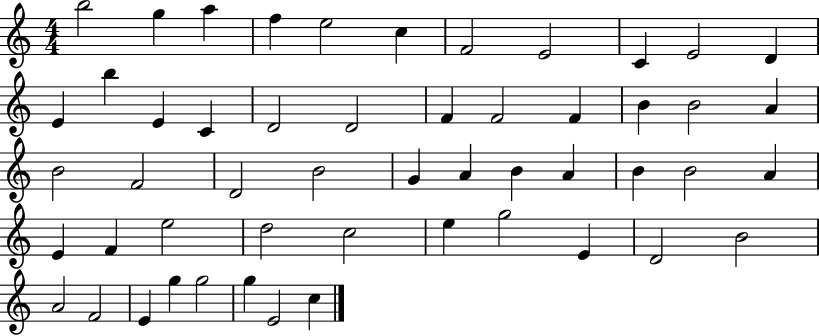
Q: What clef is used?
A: treble